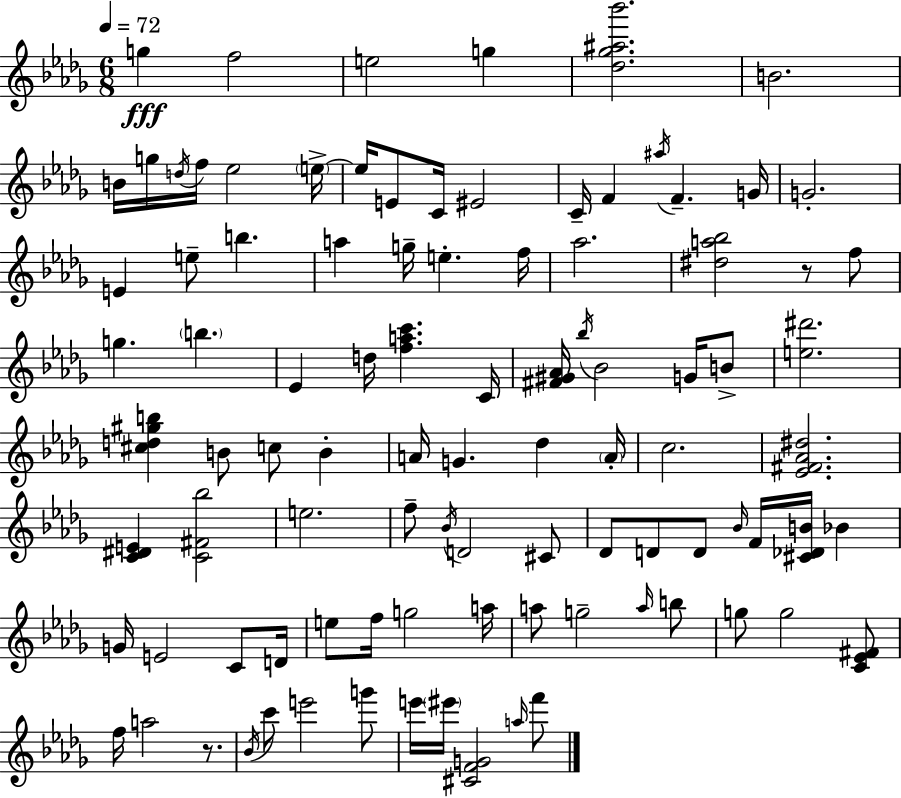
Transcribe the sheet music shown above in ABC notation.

X:1
T:
M:6/8
L:1/8
Q:1/4=72
K:Bbm
!fff!=g2 f4 | =e4 =g2 | [dg^ab']6 | =B6 |
=B/2 =g/2 {/=d/2} f/2 e4 !accent!=e/2- | =e/2 =E C/2 ^E4 | !tenuto!C/2 F2 {/^a/2} !tenuto!F3 =G/2 | .=G6 |
=E2 !tenuto!=e =b3 | =a2 !tenuto!=g/2 .=e3 f/2 | a6 | [^d=ab]4 z f |
=g3 =b3 | E2 =d/2 [f=ac']3 C/2 | [^F^GA]/2 {/b/2} B4 =G/2 !accent!=B | [=e^d']6 |
[^c=d^g=b]2 =B =c .=B2 | =A/2 =G3 d2 .=A/2 | c6 | [E^FA^d]6 |
[C^D=E]2 [C^Fb]4 | =e6 | !tenuto!f {/B/2} =D4 ^C | D =D =D {B/2} F/2 [^C_D=B]/2 _B2 |
=G/2 =E4 C =D/2 | =e f/2 =g4 =a/2 | =a !tenuto!=g4 {=a/2} =b | =g =g4 [CE^F] |
f/2 =a4 z3/2 | {/B/2} c' =e'4 =g' | =e'/2 ^e'/2 [^CF=G]4 {=a/2} f' |]